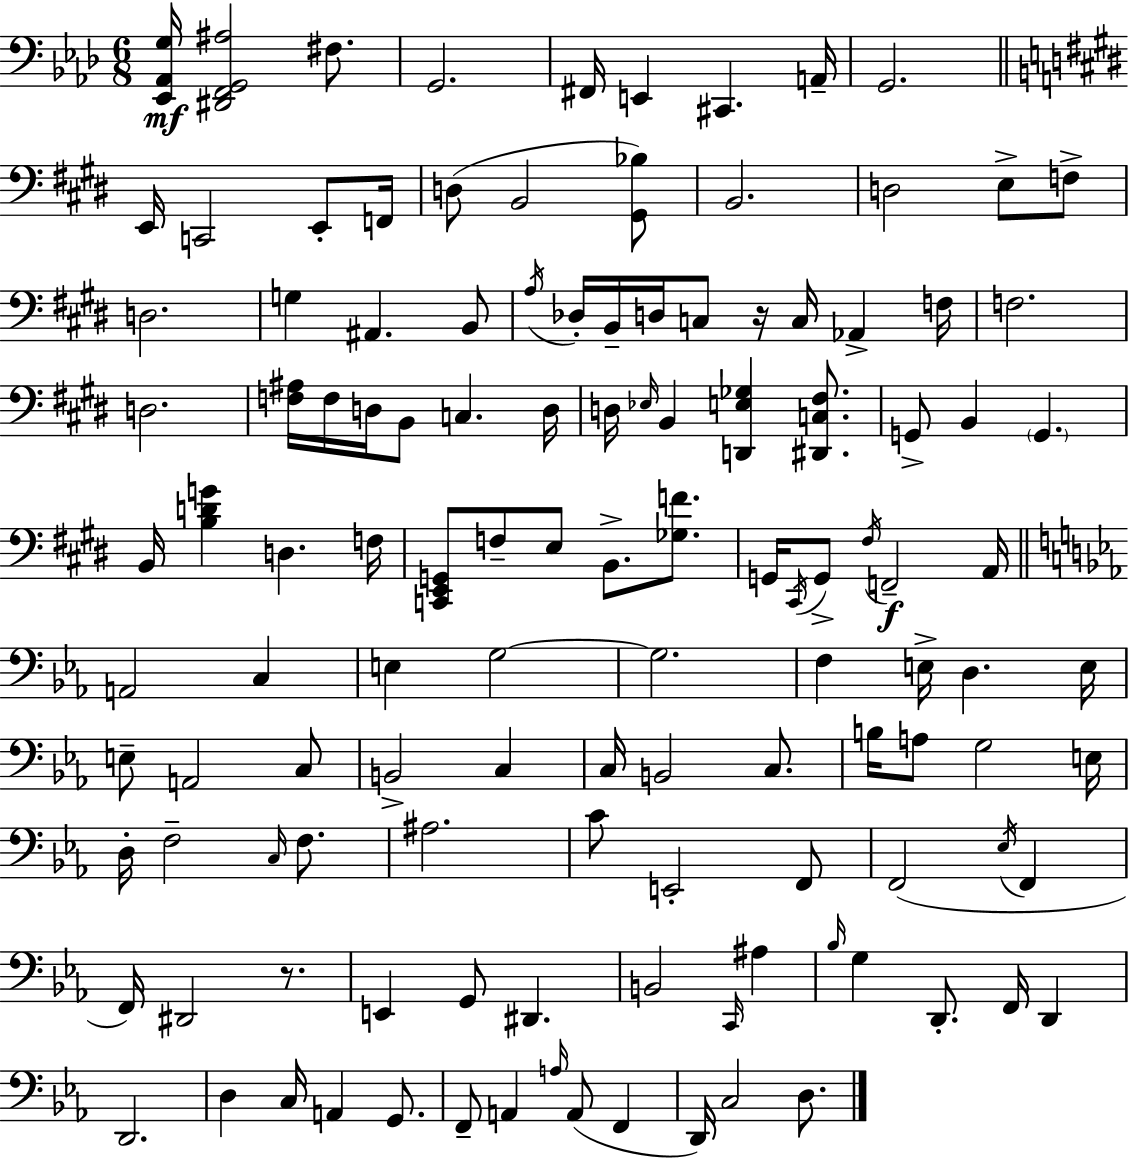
[Eb2,Ab2,G3]/s [D#2,F2,G2,A#3]/h F#3/e. G2/h. F#2/s E2/q C#2/q. A2/s G2/h. E2/s C2/h E2/e F2/s D3/e B2/h [G#2,Bb3]/e B2/h. D3/h E3/e F3/e D3/h. G3/q A#2/q. B2/e {A3/s} Db3/s B2/s D3/s C3/e R/s C3/s Ab2/q F3/s F3/h. D3/h. [F3,A#3]/s F3/s D3/s B2/e C3/q. D3/s D3/s {Eb3/s} B2/q [D2,E3,Gb3]/q [D#2,C3,F#3]/e. G2/e B2/q G2/q. B2/s [B3,D4,G4]/q D3/q. F3/s [C2,E2,G2]/e F3/e E3/e B2/e. [Gb3,F4]/e. G2/s {C#2/s} G2/e {F#3/s} F2/h A2/s A2/h C3/q E3/q G3/h G3/h. F3/q E3/s D3/q. E3/s E3/e A2/h C3/e B2/h C3/q C3/s B2/h C3/e. B3/s A3/e G3/h E3/s D3/s F3/h {C3/s} F3/e. A#3/h. C4/e E2/h F2/e F2/h {Eb3/s} F2/q F2/s D#2/h R/e. E2/q G2/e D#2/q. B2/h {C2/s} A#3/q {Bb3/s} G3/q D2/e. F2/s D2/q D2/h. D3/q C3/s A2/q G2/e. F2/e A2/q {A3/s} A2/e F2/q D2/s C3/h D3/e.